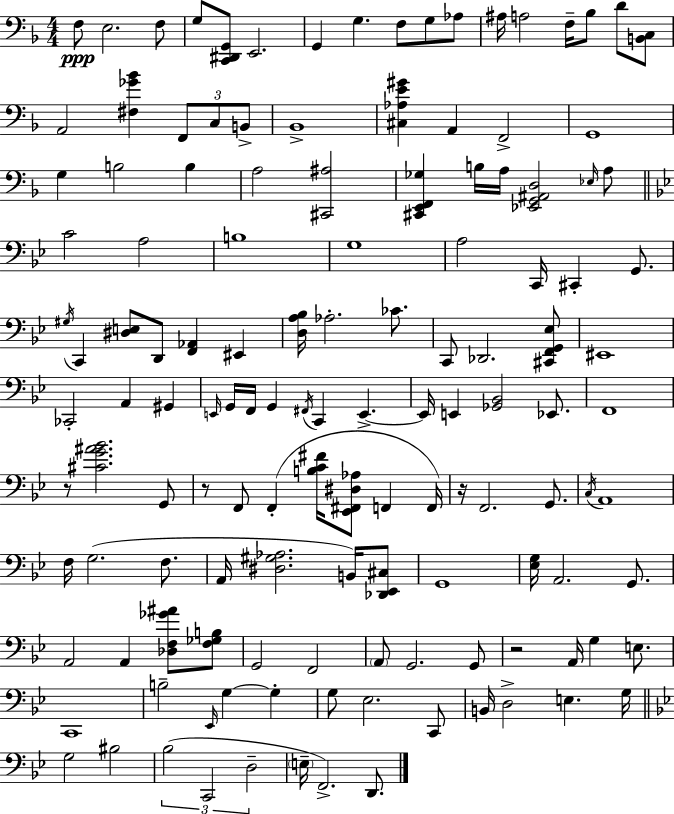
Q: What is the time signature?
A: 4/4